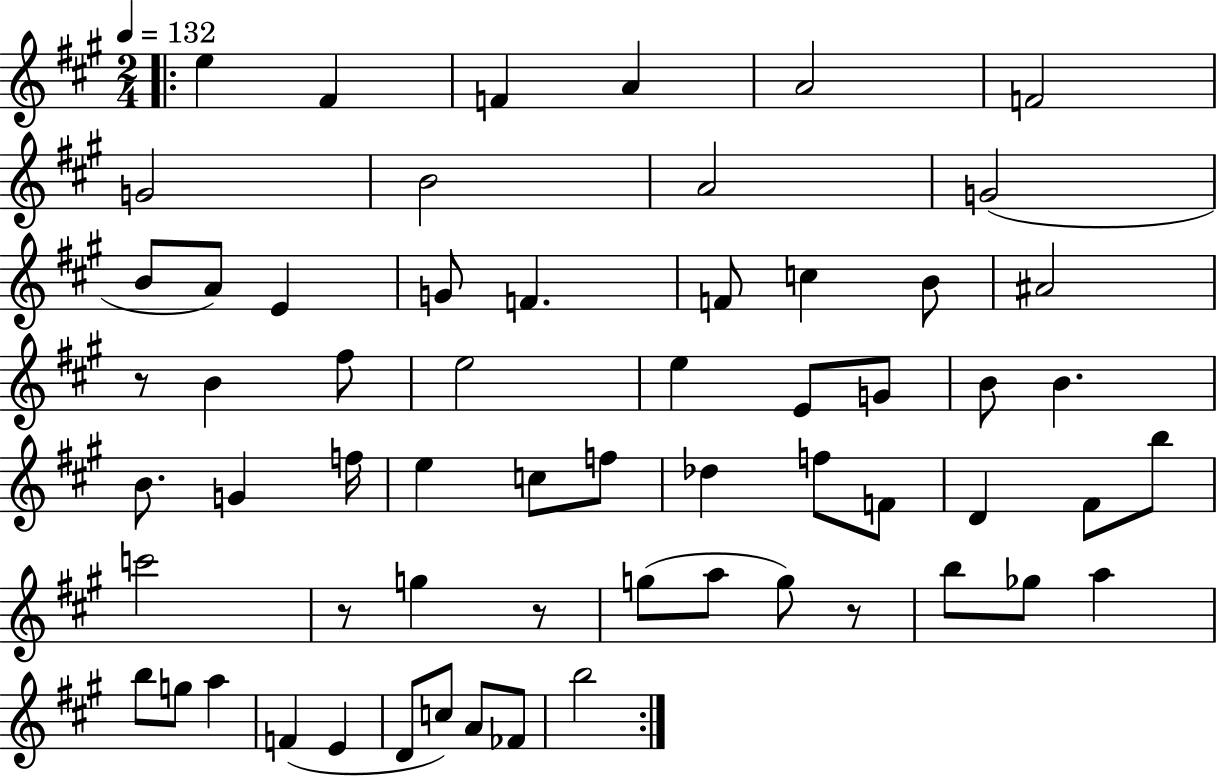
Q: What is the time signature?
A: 2/4